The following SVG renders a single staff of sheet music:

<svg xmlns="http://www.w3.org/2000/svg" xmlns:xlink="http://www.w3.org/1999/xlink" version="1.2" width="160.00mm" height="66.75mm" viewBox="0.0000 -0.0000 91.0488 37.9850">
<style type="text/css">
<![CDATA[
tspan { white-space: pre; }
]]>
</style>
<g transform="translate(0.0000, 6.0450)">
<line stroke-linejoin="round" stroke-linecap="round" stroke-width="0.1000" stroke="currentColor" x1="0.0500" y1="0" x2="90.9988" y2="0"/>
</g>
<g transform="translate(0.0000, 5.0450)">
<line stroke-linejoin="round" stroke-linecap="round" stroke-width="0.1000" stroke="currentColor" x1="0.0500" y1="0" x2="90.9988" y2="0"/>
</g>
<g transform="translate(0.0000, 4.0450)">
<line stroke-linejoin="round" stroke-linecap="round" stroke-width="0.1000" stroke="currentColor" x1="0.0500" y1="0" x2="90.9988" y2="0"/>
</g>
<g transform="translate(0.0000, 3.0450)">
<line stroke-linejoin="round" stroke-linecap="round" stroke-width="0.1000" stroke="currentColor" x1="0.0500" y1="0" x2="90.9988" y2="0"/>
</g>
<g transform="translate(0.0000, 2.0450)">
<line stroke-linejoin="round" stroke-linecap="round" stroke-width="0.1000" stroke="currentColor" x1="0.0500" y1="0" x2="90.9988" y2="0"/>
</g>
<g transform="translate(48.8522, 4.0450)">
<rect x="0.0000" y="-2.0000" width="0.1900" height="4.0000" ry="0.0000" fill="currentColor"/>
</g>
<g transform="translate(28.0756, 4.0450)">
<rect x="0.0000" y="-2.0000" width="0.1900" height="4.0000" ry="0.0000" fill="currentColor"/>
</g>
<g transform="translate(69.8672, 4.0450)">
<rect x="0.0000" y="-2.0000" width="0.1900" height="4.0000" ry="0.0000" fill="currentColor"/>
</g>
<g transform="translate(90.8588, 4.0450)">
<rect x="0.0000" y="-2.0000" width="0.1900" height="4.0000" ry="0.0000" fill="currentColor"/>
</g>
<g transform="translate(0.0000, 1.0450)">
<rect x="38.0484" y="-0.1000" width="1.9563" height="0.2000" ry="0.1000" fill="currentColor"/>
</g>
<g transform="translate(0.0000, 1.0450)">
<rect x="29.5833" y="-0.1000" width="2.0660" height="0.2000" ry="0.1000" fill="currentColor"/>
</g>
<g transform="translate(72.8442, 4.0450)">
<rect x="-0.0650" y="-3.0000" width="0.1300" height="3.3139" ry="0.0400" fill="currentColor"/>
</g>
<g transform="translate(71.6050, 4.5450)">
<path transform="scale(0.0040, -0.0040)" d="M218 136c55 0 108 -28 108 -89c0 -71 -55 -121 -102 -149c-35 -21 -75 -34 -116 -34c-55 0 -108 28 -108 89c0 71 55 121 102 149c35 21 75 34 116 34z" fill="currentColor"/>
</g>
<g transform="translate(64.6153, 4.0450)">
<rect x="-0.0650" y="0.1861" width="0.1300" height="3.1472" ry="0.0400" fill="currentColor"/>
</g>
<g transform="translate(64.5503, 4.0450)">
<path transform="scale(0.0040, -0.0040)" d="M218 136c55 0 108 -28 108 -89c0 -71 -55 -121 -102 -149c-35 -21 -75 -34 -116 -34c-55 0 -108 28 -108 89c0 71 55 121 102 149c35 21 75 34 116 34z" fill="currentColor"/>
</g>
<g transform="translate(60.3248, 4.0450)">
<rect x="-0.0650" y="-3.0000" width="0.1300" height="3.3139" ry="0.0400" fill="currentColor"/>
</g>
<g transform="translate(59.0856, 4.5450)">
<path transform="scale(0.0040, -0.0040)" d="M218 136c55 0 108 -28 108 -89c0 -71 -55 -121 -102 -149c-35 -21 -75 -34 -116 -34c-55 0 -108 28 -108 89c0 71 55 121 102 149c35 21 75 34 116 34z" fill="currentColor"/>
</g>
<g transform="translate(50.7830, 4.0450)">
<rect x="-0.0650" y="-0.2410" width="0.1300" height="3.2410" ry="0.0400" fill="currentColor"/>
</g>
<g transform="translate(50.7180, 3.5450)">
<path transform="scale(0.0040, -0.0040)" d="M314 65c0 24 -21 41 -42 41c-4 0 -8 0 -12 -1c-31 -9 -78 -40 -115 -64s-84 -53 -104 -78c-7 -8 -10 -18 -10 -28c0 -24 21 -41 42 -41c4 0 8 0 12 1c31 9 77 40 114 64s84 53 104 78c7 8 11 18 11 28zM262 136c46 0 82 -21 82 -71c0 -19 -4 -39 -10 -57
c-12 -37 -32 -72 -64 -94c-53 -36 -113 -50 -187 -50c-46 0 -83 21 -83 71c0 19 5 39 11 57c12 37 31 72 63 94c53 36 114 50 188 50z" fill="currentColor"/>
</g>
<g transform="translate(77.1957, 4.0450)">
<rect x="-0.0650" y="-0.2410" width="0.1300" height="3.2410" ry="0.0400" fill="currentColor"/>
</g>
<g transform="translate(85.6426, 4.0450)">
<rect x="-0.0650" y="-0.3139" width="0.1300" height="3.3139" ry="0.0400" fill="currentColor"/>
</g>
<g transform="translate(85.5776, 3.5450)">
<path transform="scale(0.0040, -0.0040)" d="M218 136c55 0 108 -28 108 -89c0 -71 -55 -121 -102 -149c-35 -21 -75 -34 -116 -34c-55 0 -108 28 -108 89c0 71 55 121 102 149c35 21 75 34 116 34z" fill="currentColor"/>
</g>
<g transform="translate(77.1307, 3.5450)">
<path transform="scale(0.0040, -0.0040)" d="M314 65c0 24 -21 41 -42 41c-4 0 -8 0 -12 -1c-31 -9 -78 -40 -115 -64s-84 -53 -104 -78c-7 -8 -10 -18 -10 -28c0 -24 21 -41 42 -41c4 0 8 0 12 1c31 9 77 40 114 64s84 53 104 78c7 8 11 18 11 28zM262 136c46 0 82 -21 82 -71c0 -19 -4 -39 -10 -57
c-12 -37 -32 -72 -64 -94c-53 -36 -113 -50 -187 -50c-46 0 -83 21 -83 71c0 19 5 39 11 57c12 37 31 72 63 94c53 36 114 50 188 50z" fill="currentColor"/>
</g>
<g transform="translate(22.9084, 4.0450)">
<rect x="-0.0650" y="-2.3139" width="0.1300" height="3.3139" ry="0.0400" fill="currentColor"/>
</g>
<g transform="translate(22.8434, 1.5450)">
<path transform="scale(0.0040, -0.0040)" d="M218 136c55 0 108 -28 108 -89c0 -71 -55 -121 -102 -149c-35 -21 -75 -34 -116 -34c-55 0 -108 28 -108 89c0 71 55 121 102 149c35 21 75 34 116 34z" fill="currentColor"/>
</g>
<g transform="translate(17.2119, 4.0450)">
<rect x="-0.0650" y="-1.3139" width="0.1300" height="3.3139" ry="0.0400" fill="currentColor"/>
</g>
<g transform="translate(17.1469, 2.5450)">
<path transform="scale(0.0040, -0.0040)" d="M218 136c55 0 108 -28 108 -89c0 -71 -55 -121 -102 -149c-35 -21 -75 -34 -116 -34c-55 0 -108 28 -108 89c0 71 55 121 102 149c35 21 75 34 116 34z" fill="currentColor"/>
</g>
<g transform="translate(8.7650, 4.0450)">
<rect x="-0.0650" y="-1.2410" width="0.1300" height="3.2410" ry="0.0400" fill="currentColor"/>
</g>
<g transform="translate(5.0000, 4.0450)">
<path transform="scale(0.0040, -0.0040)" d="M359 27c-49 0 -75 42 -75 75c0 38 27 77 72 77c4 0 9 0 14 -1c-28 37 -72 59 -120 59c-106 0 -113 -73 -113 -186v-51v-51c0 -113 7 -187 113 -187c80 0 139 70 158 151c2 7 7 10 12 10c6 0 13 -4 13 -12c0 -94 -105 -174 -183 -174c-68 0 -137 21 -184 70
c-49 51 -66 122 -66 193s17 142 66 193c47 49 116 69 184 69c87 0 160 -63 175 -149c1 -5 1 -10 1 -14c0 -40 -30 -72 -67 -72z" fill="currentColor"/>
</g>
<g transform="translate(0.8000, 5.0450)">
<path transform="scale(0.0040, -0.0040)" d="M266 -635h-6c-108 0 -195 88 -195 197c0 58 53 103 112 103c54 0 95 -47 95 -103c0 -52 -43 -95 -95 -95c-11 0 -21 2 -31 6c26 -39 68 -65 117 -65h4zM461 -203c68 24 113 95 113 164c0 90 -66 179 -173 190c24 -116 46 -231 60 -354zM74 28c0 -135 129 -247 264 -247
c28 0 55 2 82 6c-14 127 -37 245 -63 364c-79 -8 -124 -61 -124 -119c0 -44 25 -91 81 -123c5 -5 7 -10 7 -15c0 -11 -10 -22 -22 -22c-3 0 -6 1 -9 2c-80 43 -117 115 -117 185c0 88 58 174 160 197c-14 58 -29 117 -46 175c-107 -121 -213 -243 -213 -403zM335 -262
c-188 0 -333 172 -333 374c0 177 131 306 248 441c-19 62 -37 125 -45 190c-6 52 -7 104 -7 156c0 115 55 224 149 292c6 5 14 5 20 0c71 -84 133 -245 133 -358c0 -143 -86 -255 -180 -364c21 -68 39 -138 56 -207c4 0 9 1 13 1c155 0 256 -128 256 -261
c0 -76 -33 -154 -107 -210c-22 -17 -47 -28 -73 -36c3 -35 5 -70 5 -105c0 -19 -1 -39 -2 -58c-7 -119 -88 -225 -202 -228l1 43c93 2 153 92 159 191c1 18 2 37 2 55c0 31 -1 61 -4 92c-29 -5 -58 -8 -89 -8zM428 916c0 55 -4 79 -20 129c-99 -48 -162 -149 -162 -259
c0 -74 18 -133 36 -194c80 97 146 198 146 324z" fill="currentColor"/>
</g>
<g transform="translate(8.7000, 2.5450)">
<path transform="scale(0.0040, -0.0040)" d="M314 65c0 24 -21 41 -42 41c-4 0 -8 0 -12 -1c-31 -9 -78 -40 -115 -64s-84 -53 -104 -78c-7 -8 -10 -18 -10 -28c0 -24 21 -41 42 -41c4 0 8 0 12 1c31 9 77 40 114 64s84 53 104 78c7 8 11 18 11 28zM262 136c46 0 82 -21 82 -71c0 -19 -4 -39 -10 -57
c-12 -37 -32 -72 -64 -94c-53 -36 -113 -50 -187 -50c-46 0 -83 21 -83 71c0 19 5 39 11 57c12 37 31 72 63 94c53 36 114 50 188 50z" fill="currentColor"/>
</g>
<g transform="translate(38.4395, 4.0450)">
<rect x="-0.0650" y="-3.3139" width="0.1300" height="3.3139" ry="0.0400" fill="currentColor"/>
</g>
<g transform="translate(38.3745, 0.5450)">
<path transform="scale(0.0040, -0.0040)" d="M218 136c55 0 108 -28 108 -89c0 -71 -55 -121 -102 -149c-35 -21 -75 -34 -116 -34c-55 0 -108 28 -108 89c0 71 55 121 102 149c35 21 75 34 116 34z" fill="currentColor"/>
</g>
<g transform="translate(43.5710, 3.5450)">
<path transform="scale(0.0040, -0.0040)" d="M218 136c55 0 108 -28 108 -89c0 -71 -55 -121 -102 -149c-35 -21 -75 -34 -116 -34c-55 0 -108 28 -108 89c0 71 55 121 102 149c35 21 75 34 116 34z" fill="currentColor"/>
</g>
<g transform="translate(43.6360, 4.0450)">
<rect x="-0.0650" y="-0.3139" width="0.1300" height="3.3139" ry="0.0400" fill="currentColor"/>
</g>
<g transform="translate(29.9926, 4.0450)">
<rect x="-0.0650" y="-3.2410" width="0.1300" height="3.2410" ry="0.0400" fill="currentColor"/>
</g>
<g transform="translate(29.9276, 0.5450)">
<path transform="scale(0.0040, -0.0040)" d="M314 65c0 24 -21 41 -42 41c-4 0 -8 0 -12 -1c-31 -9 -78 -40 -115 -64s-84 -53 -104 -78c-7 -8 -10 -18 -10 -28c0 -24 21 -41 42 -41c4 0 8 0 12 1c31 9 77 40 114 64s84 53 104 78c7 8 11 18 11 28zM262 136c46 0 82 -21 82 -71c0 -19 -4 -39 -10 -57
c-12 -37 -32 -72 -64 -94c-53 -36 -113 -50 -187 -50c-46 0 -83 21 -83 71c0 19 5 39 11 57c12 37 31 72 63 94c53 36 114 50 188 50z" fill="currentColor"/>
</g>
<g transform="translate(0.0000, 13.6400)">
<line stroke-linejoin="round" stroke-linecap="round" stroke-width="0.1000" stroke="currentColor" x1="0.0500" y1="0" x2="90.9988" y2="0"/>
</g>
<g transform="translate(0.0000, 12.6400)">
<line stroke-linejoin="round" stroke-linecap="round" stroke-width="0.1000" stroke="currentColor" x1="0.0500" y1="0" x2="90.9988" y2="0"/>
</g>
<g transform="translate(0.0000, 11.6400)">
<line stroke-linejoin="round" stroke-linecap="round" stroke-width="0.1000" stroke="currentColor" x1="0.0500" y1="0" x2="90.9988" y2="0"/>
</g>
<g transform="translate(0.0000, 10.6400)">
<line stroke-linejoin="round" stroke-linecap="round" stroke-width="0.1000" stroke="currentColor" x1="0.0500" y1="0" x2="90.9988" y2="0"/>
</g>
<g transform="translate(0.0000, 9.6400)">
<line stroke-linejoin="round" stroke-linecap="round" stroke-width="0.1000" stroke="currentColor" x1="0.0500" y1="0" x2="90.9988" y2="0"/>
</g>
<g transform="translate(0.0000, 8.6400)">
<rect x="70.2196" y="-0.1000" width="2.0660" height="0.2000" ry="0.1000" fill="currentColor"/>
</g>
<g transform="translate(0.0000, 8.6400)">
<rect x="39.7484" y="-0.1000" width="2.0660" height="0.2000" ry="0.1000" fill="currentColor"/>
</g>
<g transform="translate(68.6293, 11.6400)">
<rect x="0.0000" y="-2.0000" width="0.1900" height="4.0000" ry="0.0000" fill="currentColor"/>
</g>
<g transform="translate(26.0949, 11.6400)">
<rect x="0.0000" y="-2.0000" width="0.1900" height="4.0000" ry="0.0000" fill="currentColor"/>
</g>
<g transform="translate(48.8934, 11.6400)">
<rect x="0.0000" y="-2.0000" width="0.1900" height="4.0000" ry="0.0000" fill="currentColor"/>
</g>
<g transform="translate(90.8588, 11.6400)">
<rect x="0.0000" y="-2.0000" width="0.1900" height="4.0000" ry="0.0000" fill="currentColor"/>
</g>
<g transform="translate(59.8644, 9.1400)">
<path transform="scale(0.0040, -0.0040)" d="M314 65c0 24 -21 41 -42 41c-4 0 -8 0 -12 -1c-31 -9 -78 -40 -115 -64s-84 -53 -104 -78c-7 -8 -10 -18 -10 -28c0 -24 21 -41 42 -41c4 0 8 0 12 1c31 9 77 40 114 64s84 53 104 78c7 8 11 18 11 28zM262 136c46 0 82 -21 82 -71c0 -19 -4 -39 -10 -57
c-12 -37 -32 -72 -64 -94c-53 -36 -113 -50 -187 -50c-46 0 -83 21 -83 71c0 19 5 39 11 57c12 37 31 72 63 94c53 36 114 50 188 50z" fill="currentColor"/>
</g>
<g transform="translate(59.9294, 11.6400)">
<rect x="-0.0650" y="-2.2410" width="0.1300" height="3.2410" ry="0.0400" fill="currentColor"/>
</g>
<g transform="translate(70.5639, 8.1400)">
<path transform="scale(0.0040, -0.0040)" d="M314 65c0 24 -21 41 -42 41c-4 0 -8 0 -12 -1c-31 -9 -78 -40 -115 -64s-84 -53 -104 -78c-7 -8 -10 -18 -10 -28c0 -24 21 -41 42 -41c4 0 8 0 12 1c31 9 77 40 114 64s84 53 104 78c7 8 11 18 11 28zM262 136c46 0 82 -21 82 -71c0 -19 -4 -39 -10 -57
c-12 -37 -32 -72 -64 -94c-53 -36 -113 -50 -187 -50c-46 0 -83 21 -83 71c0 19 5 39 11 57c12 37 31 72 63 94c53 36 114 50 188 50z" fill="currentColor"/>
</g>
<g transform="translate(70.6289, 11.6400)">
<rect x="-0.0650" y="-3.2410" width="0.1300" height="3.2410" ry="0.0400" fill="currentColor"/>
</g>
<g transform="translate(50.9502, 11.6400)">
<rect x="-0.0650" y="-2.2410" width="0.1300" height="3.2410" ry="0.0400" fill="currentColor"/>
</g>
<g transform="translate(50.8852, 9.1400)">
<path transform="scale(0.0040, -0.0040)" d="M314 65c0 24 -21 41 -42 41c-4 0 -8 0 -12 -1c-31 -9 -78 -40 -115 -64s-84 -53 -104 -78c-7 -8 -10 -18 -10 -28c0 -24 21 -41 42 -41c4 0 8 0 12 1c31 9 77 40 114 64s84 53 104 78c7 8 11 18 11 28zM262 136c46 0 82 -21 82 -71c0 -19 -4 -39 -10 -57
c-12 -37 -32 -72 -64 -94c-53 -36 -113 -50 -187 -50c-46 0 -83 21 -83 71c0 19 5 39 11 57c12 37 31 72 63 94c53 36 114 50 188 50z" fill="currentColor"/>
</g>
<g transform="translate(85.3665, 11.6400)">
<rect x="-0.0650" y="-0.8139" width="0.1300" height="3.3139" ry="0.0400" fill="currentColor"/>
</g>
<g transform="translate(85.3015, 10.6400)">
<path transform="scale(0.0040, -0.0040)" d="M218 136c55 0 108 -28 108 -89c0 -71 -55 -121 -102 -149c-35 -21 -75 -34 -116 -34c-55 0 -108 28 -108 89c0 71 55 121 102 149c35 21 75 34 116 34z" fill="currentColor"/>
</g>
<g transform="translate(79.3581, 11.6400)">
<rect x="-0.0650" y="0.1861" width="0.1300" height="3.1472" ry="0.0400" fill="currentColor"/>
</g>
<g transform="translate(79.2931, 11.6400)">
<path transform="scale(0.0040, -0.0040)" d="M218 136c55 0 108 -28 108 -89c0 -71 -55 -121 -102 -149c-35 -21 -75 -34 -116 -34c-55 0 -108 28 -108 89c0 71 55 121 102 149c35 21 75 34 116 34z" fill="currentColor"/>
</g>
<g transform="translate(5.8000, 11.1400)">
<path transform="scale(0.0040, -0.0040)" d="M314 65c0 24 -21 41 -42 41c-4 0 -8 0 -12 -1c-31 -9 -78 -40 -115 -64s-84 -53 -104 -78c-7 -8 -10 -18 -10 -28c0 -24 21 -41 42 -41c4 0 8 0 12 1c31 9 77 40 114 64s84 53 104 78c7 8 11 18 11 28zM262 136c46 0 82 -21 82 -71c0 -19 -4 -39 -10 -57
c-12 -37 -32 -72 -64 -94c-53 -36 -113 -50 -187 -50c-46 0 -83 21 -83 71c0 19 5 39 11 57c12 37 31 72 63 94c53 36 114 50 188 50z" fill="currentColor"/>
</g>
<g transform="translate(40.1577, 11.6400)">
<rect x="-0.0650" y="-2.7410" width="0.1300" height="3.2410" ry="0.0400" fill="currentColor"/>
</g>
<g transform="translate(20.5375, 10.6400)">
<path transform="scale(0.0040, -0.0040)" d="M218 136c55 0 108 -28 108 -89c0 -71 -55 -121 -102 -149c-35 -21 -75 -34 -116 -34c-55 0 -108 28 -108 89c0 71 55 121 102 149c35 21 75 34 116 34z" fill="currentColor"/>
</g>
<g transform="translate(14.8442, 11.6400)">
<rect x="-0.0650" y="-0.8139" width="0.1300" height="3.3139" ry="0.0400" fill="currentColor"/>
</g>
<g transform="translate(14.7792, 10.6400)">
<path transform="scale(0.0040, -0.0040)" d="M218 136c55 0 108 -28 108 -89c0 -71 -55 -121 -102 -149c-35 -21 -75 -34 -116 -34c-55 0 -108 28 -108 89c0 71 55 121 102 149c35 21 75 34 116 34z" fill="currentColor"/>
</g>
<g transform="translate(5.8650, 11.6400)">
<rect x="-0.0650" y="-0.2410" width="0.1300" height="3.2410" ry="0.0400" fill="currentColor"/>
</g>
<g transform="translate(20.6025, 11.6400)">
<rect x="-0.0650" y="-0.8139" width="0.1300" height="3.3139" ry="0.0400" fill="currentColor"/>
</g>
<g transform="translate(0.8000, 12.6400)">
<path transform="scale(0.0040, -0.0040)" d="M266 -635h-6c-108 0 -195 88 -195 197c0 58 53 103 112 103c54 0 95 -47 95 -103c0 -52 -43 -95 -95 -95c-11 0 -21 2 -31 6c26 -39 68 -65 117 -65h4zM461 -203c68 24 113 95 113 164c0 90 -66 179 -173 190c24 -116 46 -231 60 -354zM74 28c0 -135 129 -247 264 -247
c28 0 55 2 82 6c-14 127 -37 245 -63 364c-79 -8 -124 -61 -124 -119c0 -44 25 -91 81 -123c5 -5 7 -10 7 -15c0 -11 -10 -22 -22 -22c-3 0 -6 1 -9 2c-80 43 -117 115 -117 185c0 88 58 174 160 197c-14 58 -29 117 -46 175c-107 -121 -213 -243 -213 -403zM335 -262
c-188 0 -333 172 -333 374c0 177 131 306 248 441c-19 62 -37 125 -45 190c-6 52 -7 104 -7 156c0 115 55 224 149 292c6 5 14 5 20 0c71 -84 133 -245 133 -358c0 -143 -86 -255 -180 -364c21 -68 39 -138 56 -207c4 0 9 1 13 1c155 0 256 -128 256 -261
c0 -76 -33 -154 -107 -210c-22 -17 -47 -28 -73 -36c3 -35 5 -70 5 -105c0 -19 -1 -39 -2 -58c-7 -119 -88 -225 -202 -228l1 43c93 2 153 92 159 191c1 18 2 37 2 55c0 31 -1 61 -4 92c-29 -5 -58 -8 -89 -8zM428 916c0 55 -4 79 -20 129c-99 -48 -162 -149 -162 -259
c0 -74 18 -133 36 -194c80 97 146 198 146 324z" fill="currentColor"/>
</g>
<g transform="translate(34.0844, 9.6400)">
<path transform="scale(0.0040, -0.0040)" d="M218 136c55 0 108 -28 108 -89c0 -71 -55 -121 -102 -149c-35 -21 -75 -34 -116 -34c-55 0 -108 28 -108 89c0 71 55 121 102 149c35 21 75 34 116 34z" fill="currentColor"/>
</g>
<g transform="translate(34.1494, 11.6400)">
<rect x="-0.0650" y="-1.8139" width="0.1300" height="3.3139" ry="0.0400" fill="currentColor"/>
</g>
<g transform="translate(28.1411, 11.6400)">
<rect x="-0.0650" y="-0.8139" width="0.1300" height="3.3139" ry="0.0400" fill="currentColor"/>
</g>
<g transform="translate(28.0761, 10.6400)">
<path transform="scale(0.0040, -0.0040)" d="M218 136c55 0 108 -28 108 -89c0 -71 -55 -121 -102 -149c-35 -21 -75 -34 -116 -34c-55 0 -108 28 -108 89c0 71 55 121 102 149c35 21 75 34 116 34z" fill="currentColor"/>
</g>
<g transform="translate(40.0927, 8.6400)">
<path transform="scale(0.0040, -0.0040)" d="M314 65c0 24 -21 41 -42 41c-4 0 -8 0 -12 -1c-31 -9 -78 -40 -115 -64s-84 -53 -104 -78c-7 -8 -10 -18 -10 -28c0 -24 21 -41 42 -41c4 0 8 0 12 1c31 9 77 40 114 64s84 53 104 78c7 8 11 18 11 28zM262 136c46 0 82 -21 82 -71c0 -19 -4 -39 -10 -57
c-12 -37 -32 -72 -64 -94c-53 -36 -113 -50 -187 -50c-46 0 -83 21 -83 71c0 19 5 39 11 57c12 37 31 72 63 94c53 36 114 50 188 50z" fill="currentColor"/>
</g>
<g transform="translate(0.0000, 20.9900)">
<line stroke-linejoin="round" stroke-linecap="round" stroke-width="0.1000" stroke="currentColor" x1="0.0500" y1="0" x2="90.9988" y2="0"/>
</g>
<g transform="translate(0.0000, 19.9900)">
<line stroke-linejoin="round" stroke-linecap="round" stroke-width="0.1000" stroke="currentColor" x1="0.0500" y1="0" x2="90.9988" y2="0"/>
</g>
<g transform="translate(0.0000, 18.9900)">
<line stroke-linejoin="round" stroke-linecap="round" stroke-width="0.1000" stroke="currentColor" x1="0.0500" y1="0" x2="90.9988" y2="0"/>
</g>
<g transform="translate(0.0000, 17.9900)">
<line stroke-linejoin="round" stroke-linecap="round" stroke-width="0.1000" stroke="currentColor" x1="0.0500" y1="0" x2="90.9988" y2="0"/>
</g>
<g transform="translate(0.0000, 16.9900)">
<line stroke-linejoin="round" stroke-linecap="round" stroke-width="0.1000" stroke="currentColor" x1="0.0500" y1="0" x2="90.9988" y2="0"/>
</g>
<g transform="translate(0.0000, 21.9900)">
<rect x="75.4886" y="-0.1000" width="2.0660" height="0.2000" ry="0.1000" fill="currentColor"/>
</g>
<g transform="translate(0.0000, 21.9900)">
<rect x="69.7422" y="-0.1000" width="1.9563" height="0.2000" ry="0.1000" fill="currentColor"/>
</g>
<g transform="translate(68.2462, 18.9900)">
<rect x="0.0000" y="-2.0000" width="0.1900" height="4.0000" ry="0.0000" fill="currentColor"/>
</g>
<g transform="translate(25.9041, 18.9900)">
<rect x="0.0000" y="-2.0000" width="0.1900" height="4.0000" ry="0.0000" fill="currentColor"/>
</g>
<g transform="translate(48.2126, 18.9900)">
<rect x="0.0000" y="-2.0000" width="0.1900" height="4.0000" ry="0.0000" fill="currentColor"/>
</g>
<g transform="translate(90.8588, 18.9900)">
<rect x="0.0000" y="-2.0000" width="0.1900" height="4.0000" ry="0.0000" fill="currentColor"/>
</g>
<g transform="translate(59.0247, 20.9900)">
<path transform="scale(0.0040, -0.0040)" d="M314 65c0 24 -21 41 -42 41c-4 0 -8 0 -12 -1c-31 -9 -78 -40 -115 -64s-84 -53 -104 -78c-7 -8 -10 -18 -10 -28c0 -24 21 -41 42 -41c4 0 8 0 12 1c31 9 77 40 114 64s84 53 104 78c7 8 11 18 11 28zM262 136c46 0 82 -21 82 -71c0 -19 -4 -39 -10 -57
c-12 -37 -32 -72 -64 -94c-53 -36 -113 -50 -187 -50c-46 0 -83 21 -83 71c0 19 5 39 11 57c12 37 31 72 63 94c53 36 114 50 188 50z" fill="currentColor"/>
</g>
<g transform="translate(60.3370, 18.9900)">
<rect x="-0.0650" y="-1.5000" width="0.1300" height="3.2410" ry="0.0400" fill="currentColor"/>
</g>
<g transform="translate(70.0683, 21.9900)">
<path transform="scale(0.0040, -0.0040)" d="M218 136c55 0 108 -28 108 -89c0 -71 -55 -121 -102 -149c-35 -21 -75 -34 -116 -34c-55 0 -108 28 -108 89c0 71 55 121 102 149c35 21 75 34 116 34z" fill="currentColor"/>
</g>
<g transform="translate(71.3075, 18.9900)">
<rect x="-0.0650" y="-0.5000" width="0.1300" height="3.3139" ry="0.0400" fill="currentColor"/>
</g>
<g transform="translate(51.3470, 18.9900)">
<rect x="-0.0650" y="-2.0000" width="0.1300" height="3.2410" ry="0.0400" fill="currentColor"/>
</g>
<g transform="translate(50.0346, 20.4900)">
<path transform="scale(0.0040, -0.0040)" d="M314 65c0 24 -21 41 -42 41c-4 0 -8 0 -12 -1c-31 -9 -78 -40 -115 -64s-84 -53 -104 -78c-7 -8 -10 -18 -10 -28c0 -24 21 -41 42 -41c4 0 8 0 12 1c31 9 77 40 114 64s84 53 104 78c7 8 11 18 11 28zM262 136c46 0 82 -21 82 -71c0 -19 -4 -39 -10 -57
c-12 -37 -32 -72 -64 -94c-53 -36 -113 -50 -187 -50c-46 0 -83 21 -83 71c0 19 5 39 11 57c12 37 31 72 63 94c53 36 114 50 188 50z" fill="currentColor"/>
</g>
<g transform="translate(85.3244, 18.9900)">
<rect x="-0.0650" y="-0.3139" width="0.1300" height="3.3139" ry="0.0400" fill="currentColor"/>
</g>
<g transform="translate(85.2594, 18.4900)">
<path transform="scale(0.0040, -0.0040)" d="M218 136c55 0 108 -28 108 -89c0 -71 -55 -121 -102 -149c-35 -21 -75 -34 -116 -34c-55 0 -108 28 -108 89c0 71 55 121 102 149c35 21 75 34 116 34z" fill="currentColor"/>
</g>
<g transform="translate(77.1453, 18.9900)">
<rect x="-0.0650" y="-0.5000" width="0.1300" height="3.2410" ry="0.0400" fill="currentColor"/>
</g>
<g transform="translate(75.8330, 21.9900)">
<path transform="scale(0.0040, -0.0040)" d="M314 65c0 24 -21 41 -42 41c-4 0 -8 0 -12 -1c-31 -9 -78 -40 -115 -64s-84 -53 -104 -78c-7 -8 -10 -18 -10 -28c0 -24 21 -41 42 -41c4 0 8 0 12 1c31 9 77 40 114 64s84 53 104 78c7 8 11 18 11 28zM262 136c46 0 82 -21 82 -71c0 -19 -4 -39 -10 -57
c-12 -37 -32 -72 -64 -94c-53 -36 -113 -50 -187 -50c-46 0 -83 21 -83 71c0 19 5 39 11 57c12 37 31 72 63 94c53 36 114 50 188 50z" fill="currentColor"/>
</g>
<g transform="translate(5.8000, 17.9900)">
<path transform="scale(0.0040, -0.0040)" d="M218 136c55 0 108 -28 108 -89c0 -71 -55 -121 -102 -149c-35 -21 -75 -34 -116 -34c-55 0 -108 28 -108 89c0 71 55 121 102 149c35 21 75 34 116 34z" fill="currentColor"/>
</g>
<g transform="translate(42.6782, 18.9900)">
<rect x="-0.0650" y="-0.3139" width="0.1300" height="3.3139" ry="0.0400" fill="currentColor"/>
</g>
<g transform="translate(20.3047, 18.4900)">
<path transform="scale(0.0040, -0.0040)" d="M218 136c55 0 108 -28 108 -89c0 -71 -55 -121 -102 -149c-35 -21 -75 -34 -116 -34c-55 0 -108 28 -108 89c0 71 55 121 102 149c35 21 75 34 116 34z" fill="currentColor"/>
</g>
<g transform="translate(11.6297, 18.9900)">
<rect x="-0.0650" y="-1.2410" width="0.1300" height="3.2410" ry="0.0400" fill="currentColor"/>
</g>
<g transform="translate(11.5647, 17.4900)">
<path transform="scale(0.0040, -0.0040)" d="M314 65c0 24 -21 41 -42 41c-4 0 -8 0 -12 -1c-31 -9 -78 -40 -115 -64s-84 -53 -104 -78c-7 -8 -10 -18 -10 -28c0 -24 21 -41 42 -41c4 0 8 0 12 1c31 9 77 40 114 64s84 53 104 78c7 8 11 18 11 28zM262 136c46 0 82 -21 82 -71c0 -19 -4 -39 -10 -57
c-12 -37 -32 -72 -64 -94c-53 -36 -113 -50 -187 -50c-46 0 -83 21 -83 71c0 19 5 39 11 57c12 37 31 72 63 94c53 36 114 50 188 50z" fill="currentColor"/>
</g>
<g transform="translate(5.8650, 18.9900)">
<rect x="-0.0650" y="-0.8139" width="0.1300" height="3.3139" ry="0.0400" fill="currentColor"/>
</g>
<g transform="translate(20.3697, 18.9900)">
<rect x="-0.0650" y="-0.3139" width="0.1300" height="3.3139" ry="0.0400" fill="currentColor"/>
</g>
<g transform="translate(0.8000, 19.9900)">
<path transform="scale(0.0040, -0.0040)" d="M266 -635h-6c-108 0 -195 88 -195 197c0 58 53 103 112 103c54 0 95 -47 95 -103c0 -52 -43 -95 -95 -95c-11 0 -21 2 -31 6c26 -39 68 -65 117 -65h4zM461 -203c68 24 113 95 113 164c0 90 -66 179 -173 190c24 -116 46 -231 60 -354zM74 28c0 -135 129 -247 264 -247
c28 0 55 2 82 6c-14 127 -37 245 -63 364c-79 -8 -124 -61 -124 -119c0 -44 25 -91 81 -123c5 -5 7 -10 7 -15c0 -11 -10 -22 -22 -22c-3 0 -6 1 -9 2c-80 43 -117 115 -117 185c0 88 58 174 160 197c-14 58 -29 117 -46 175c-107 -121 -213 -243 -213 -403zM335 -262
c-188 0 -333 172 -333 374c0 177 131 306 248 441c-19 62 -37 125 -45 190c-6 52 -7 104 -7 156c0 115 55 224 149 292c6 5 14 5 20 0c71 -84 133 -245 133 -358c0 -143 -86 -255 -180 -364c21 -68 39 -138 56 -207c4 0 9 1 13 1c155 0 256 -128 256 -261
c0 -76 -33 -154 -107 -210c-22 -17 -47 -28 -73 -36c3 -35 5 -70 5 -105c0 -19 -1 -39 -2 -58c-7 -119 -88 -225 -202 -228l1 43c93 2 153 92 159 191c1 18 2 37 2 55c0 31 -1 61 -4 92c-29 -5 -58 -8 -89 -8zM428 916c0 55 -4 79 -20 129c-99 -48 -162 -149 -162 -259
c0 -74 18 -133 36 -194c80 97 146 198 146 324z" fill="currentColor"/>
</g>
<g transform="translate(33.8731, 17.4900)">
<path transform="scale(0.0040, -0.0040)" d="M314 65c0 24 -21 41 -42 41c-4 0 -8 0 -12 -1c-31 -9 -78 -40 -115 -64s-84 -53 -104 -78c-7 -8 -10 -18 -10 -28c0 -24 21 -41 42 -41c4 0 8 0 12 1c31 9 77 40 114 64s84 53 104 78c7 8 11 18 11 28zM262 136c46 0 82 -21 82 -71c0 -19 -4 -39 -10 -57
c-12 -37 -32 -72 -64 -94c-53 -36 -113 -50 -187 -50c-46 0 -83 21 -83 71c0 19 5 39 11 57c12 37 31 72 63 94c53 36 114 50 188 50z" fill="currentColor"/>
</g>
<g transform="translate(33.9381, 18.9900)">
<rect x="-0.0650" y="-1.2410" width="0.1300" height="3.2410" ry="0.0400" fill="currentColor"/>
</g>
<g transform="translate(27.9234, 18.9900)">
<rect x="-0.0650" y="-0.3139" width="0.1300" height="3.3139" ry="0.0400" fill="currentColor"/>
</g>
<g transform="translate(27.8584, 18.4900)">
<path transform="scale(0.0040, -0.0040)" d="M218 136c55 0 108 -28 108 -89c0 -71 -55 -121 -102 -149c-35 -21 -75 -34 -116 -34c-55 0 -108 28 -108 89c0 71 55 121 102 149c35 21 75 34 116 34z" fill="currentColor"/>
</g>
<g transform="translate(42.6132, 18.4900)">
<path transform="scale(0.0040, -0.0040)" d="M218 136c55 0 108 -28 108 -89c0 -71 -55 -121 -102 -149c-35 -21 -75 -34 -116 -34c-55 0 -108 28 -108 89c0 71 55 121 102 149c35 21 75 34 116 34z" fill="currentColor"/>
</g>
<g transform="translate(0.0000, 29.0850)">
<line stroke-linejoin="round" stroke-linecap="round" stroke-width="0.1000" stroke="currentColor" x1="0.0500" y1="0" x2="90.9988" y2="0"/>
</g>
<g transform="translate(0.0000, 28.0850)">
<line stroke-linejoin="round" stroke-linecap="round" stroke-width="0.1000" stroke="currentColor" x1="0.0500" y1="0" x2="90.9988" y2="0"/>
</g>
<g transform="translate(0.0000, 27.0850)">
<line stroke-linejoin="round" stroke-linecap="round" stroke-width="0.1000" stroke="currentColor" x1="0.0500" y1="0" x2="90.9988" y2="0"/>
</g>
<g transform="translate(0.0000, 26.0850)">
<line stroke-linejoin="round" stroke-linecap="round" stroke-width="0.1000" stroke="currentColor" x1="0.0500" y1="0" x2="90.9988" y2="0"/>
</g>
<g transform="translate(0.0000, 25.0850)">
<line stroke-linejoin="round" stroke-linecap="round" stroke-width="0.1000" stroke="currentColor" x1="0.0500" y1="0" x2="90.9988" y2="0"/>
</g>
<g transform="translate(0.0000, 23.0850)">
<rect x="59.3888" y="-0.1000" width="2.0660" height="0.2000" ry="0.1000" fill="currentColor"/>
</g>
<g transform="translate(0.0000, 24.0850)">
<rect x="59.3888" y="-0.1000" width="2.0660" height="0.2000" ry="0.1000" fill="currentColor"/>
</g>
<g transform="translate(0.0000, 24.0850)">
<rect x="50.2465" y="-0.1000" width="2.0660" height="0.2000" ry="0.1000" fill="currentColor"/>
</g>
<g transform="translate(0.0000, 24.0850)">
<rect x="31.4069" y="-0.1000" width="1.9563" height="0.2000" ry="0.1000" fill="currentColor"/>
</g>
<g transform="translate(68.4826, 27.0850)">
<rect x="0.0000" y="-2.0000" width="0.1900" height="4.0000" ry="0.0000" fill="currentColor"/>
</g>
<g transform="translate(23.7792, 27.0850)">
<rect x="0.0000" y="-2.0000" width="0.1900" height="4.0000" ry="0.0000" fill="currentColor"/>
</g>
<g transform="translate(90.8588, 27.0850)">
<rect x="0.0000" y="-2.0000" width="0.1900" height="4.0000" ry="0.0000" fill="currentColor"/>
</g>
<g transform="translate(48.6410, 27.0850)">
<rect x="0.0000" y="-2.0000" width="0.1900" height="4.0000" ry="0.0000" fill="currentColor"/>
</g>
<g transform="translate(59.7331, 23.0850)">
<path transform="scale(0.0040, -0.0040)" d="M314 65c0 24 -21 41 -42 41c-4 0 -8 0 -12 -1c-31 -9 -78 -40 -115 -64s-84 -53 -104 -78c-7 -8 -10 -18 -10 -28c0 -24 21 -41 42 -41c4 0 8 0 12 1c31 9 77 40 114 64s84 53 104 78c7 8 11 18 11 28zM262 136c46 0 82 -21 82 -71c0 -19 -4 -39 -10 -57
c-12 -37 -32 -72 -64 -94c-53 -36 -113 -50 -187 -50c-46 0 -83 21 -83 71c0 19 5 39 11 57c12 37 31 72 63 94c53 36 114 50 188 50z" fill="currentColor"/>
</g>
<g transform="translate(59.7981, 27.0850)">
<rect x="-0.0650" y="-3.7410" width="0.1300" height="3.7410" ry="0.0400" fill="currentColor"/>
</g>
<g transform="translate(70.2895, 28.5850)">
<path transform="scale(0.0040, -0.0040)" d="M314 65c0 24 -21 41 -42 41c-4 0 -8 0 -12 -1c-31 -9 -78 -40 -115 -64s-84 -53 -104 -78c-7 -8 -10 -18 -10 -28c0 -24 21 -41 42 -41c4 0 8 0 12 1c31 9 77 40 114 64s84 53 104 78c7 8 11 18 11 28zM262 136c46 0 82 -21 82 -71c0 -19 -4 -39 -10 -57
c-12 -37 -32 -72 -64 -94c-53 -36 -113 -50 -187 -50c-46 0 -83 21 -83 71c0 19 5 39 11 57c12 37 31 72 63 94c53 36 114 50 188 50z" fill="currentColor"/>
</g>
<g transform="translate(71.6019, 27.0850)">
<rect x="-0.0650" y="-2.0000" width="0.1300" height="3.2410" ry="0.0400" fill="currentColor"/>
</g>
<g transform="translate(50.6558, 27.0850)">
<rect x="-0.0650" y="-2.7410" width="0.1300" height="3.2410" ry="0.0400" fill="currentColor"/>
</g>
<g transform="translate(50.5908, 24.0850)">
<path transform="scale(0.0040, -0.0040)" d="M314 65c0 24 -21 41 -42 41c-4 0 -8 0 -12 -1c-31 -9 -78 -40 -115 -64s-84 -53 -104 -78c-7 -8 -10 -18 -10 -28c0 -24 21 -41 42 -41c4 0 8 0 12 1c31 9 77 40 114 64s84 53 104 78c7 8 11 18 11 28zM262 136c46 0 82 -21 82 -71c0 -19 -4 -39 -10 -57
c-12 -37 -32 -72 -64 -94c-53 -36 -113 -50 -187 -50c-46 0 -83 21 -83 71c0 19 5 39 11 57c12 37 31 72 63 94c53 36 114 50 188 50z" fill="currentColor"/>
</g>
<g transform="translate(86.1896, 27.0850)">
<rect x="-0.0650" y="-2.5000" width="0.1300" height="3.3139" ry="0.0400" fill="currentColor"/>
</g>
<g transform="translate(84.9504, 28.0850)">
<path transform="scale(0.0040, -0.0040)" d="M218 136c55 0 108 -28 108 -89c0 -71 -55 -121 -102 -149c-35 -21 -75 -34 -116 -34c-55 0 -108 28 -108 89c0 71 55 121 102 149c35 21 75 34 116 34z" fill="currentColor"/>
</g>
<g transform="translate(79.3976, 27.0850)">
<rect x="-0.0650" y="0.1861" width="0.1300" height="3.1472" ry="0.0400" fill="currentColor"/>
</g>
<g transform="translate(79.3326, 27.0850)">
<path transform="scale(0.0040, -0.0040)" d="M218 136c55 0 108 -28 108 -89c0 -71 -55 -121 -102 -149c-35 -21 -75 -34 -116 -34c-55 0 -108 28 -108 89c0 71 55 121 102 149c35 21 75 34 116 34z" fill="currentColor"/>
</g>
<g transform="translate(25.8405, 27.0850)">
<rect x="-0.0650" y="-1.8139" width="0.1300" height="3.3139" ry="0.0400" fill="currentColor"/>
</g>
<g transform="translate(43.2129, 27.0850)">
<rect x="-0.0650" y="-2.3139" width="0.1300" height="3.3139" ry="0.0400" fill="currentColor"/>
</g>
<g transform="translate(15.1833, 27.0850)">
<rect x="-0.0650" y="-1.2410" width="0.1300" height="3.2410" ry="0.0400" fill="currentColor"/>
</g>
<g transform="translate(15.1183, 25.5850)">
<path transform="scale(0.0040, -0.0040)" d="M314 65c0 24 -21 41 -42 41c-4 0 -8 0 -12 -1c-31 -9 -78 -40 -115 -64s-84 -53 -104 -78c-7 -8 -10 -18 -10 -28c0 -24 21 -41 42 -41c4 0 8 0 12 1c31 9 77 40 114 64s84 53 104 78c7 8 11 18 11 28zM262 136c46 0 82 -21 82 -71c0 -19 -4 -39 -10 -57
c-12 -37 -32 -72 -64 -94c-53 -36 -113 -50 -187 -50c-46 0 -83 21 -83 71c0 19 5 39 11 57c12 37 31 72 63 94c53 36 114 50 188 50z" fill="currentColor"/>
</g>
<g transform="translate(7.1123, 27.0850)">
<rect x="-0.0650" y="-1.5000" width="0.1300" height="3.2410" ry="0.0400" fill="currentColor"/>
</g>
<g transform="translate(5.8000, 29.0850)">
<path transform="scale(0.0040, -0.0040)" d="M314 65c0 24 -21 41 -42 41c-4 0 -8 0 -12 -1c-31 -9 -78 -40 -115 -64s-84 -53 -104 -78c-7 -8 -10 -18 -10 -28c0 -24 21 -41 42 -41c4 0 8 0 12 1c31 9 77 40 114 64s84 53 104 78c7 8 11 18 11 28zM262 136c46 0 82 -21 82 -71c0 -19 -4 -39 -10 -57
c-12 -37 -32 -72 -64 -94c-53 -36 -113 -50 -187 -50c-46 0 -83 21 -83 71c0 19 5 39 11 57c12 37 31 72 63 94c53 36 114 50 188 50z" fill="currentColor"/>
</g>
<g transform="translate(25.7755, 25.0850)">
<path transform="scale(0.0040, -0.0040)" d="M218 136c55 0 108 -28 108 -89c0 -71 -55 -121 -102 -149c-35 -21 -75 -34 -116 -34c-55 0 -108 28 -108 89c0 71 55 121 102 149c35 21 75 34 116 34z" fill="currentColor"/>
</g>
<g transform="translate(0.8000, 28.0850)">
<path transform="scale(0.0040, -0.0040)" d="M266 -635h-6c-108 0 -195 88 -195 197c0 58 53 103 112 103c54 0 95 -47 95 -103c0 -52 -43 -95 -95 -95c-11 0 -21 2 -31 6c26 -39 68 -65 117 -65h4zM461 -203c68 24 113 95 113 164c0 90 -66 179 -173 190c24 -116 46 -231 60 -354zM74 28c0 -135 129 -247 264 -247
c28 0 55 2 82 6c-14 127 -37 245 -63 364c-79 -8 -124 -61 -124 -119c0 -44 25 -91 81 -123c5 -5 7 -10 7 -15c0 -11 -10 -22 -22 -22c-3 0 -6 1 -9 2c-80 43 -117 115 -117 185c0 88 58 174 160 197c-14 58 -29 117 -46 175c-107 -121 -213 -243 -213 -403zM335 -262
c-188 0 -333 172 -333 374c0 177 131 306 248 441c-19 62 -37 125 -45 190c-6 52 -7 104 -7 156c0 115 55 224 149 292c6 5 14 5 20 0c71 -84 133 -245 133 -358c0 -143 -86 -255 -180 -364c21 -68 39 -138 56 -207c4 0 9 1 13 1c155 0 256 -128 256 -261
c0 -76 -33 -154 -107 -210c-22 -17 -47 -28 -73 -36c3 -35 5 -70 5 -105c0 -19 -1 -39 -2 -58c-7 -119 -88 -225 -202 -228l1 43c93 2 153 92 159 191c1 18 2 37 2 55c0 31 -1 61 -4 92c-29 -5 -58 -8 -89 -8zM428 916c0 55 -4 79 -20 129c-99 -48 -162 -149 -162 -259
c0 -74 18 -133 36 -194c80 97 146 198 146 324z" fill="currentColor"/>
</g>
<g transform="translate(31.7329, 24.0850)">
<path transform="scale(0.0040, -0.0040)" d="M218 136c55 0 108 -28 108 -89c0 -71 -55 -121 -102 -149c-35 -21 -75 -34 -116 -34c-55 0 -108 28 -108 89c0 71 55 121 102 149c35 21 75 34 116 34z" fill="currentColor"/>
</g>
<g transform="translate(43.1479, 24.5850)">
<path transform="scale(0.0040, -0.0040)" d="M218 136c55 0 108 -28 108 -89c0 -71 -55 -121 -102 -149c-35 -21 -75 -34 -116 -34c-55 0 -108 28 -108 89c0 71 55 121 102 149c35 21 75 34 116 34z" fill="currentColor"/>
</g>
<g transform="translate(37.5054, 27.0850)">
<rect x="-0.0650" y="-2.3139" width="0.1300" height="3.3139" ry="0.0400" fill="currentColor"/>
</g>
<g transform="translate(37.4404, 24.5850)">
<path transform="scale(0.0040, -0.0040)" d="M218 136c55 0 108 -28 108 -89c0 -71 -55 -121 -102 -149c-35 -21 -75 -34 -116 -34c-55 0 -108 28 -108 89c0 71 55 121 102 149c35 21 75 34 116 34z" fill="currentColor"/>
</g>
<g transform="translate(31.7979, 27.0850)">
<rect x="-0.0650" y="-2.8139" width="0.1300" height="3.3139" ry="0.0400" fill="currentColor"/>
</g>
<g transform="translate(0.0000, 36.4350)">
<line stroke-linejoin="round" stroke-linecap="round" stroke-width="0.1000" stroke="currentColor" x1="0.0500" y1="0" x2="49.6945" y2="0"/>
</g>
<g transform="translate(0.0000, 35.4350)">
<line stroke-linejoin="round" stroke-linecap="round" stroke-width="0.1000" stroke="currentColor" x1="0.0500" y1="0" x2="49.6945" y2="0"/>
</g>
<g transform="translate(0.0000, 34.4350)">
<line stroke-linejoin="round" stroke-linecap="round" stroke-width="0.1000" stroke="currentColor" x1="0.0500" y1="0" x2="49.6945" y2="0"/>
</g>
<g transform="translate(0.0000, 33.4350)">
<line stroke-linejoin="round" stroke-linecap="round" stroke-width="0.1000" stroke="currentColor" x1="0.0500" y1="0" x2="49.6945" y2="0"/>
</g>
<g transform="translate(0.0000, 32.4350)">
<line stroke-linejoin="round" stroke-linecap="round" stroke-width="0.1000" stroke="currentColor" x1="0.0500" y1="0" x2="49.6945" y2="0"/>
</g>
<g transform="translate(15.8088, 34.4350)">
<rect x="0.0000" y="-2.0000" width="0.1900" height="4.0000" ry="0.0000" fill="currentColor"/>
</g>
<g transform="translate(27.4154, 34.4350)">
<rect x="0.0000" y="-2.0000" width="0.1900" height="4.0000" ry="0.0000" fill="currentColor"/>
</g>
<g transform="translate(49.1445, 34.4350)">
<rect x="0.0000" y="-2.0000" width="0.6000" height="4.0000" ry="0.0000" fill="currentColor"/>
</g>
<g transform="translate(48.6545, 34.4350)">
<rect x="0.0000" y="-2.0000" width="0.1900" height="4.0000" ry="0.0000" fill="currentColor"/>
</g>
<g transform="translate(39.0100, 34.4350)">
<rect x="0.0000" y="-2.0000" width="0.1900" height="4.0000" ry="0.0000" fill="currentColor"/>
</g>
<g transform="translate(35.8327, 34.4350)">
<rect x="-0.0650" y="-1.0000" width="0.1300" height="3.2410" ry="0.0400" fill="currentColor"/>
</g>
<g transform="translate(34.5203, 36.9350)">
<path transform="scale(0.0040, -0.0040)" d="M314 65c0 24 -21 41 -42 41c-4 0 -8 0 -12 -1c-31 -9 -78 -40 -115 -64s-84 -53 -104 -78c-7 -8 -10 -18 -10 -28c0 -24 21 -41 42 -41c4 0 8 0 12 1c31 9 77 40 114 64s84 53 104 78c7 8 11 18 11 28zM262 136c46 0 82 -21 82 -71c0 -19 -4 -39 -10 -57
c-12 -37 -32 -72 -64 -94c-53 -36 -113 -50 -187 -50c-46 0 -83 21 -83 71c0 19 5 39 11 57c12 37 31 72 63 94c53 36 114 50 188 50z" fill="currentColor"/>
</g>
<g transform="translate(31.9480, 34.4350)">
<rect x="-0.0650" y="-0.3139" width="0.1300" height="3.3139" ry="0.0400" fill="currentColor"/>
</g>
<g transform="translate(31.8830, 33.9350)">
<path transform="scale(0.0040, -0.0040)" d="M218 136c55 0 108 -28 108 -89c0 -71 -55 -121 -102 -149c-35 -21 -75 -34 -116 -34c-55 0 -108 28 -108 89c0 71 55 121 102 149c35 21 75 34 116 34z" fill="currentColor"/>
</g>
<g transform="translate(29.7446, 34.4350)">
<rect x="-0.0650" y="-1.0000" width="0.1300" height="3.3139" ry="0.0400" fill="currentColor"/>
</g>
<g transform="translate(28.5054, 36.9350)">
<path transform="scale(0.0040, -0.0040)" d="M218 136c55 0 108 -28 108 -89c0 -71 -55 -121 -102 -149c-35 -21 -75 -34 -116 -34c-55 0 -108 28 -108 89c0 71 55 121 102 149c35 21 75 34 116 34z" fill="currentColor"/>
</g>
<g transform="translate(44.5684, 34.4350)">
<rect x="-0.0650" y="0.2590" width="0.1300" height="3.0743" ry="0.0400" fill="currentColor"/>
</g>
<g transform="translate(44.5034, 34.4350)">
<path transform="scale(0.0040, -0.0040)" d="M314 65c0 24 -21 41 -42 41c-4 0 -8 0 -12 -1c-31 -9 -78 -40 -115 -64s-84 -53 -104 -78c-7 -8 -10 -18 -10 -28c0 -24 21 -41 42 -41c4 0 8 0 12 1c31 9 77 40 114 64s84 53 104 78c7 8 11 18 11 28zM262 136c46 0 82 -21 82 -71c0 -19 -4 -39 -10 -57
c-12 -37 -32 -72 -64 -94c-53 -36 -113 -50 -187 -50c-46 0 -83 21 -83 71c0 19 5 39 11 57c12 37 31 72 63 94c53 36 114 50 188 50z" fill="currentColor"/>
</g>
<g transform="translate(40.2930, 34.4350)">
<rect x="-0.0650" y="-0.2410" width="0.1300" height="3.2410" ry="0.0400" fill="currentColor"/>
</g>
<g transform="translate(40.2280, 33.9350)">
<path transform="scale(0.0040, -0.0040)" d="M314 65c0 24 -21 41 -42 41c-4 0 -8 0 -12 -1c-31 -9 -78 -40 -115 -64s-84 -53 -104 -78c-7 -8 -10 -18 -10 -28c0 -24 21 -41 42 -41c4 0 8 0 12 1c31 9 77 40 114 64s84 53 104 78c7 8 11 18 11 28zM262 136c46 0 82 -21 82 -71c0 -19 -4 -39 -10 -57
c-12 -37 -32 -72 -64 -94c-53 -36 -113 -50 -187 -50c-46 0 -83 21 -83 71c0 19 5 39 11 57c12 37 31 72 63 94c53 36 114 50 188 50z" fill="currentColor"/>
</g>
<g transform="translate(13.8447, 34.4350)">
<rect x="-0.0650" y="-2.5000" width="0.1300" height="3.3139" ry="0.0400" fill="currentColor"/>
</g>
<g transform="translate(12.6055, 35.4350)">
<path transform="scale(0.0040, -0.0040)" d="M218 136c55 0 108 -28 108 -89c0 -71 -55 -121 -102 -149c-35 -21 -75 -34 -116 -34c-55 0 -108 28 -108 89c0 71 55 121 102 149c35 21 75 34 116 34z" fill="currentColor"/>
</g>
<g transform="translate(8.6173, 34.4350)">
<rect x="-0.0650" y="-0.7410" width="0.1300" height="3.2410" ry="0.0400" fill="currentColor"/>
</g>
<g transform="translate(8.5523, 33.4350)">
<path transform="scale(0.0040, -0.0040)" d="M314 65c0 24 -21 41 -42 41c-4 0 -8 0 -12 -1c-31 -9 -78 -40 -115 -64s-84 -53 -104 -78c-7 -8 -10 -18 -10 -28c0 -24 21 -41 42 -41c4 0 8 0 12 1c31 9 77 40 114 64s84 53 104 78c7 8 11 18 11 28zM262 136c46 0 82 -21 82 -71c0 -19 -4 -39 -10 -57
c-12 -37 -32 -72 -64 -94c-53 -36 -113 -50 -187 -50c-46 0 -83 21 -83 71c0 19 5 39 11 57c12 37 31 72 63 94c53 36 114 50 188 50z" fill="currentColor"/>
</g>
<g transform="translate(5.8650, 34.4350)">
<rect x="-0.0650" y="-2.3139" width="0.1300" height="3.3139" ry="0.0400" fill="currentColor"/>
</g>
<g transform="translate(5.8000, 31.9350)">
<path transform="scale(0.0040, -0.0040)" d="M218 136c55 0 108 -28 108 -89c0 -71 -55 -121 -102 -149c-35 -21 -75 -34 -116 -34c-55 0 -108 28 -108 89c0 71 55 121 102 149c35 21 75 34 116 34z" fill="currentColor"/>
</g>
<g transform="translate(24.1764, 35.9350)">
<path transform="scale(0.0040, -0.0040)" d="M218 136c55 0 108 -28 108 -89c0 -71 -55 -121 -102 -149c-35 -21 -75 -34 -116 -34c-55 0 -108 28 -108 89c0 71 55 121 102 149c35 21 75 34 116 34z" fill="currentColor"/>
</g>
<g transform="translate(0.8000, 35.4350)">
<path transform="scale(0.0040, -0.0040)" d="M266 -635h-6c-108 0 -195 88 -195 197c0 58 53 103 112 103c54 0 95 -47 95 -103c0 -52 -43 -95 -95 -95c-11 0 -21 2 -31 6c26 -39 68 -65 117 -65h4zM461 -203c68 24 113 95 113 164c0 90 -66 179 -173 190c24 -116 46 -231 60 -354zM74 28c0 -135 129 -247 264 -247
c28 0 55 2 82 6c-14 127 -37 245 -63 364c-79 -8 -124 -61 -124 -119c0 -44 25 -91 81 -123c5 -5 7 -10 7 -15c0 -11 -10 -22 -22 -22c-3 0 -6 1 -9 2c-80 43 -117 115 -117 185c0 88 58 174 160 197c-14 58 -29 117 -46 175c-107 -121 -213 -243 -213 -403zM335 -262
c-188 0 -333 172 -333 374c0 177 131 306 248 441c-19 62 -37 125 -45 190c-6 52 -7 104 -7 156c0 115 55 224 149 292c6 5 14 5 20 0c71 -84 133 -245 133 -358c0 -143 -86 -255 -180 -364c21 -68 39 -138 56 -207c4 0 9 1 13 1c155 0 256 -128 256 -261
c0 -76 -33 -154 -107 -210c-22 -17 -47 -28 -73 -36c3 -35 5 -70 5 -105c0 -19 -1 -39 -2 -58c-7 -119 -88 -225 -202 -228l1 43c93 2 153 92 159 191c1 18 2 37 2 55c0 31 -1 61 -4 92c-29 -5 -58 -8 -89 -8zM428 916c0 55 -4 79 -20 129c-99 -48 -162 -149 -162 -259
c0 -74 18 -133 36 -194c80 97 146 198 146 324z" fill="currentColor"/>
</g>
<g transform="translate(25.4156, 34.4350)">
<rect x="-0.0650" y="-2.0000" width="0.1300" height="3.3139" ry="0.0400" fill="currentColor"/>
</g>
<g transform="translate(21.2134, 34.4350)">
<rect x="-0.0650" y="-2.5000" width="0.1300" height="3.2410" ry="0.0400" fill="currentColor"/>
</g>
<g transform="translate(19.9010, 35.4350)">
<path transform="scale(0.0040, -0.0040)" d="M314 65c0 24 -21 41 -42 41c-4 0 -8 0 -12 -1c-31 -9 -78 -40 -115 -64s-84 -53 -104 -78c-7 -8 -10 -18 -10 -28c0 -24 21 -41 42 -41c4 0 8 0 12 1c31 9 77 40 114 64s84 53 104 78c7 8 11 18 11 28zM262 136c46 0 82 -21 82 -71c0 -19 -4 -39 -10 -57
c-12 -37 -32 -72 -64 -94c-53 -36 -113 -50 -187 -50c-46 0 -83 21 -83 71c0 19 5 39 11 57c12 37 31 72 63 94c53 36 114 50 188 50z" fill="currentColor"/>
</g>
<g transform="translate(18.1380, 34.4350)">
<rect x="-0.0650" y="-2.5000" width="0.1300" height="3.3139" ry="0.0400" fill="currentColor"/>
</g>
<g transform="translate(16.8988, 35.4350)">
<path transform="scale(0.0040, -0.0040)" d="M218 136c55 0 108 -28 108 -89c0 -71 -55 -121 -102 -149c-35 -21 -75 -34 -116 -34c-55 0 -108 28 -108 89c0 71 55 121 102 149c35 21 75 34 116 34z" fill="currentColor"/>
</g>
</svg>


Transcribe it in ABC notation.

X:1
T:
M:C
L:1/8
K:C
e4 e2 g2 | b4 b2 c2 | c4 A2 B2 | A2 c4 c2 |
c4 d2 d2 | d2 f2 a4 | g4 g4 | b4 B2 d2 |
d2 e4 c2 | c2 e4 c2 | F4 E4 | C2 C4 c2 |
E4 e4 | f2 a2 g2 g2 | a4 c'4 | F4 B2 G2 |
g2 d4 G2 | G2 G4 F2 | D2 c2 D4 | c4 B4 |]